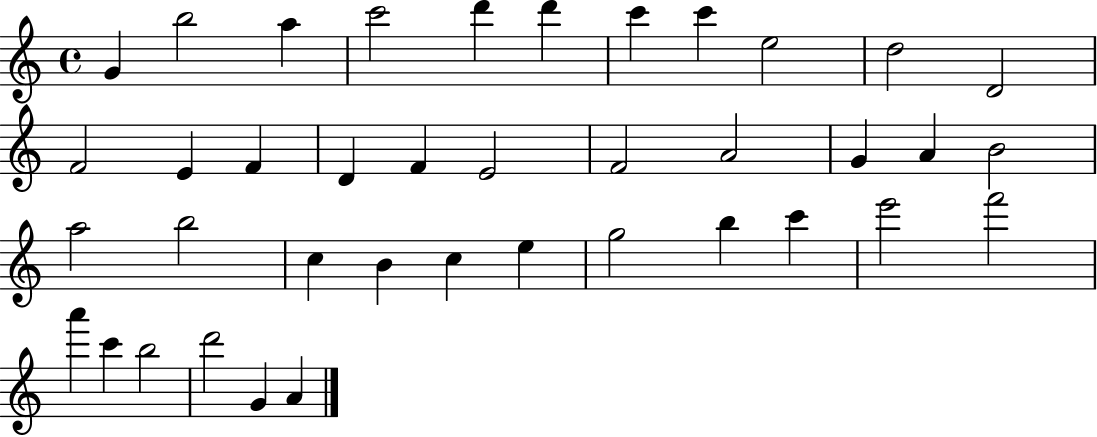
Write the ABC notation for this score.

X:1
T:
M:C
L:1/8
K:C
G2 b4 a2 | c'4 d'2 d'2 | c'2 c'2 e4 | d4 D4 |
F4 E2 F2 | D2 F2 E4 | F4 A4 | G2 A2 B4 |
a4 b4 | c2 B2 c2 e2 | g4 b2 c'2 | e'4 f'4 |
a'2 c'2 b4 | d'4 G2 A2 |]